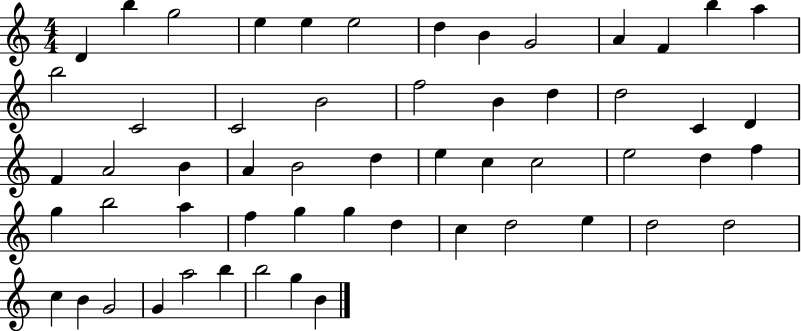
X:1
T:
M:4/4
L:1/8
K:C
D2 b2 g4 | e2 e2 e4 | d2 B2 G4 | A2 F2 b2 a2 |
b4 C4 | C4 B4 | f4 B2 d2 | d4 C2 D2 |
F2 A4 B2 | A2 B4 d2 | e2 c2 c4 | e4 d2 f2 |
g2 b4 a2 | f2 g2 g2 d2 | c2 d4 e2 | d4 d4 |
c2 B2 G4 | G2 a4 b2 | b4 g2 B2 |]